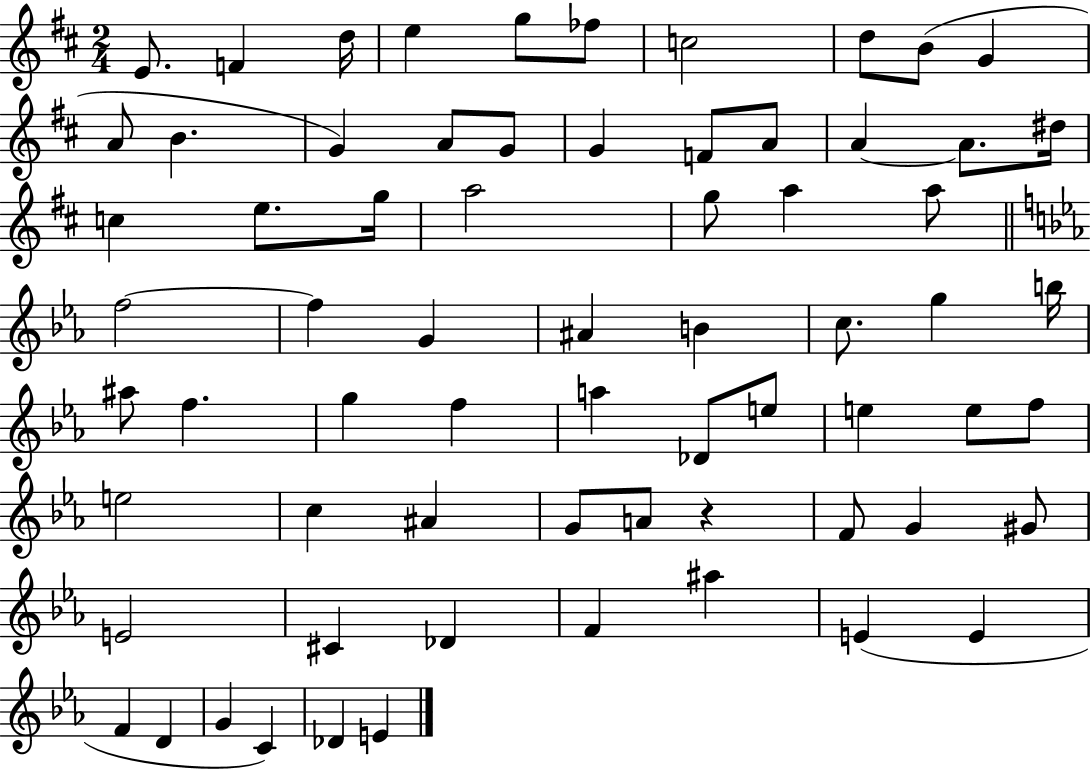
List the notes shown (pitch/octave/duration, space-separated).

E4/e. F4/q D5/s E5/q G5/e Fb5/e C5/h D5/e B4/e G4/q A4/e B4/q. G4/q A4/e G4/e G4/q F4/e A4/e A4/q A4/e. D#5/s C5/q E5/e. G5/s A5/h G5/e A5/q A5/e F5/h F5/q G4/q A#4/q B4/q C5/e. G5/q B5/s A#5/e F5/q. G5/q F5/q A5/q Db4/e E5/e E5/q E5/e F5/e E5/h C5/q A#4/q G4/e A4/e R/q F4/e G4/q G#4/e E4/h C#4/q Db4/q F4/q A#5/q E4/q E4/q F4/q D4/q G4/q C4/q Db4/q E4/q